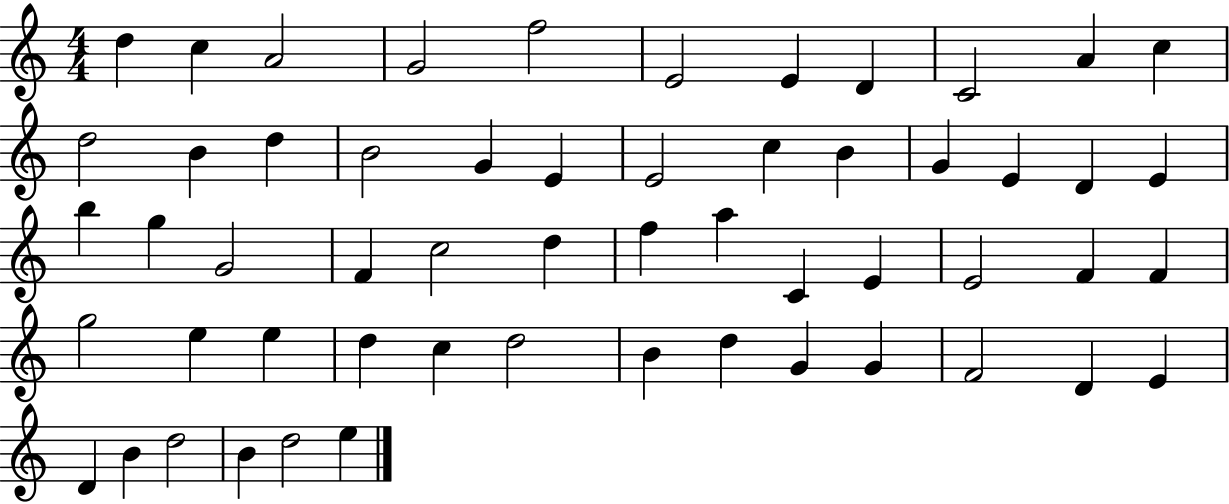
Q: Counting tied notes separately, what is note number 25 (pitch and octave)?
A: B5